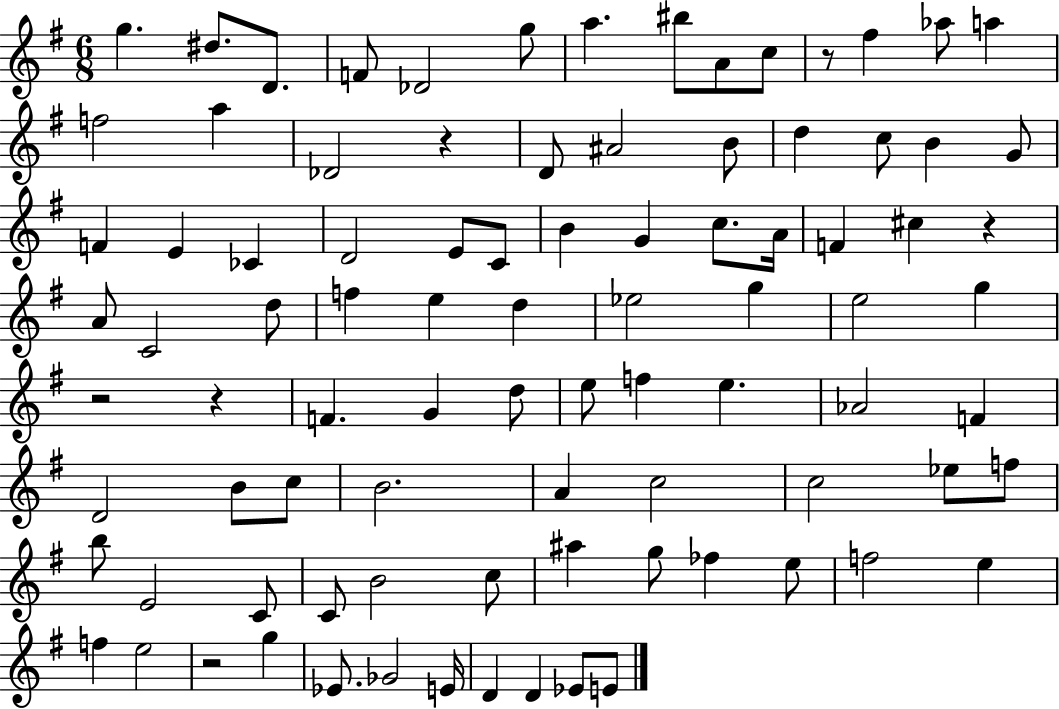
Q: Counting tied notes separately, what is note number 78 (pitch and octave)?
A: Eb4